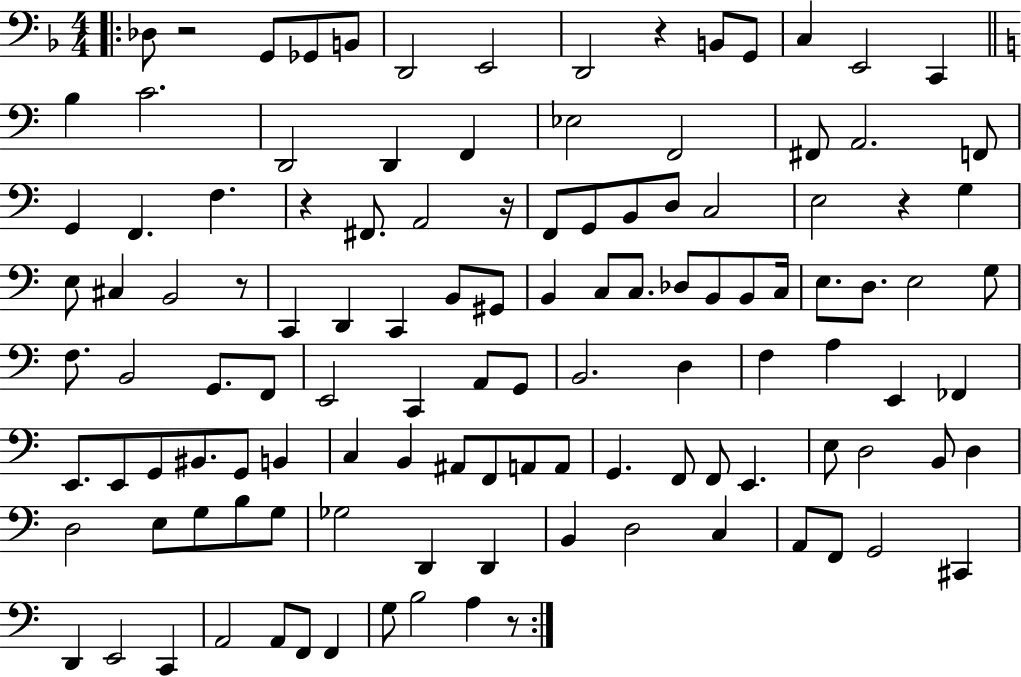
Db3/e R/h G2/e Gb2/e B2/e D2/h E2/h D2/h R/q B2/e G2/e C3/q E2/h C2/q B3/q C4/h. D2/h D2/q F2/q Eb3/h F2/h F#2/e A2/h. F2/e G2/q F2/q. F3/q. R/q F#2/e. A2/h R/s F2/e G2/e B2/e D3/e C3/h E3/h R/q G3/q E3/e C#3/q B2/h R/e C2/q D2/q C2/q B2/e G#2/e B2/q C3/e C3/e. Db3/e B2/e B2/e C3/s E3/e. D3/e. E3/h G3/e F3/e. B2/h G2/e. F2/e E2/h C2/q A2/e G2/e B2/h. D3/q F3/q A3/q E2/q Fb2/q E2/e. E2/e G2/e B#2/e. G2/e B2/q C3/q B2/q A#2/e F2/e A2/e A2/e G2/q. F2/e F2/e E2/q. E3/e D3/h B2/e D3/q D3/h E3/e G3/e B3/e G3/e Gb3/h D2/q D2/q B2/q D3/h C3/q A2/e F2/e G2/h C#2/q D2/q E2/h C2/q A2/h A2/e F2/e F2/q G3/e B3/h A3/q R/e